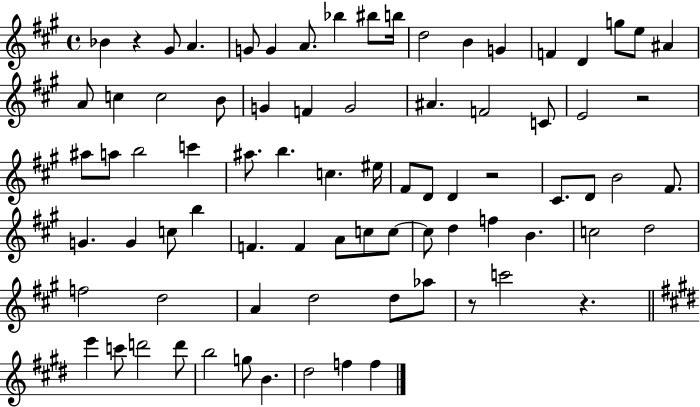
X:1
T:
M:C
L:1/8
K:A
_B2 z2 G A3 | =G =G2 A3/2 _b2 ^b =b/2 | d4 B2 =G2 | =F2 D2 =g e ^A2 |
A =c2 =c4 B | =G2 =F2 =G4 | ^A3 =F4 =C | E4 z4 |
^a =a b4 =c'2 | ^a3/2 b3 =c3 ^e/2 | F D D2 z4 | C3/2 D B4 F3/2 |
=G3 =G2 =c b2 | =F3 =F2 A =c =c- | =c d2 =f2 B3 | =c4 d4 |
=f4 d4 | A2 d4 d _a | z =c'4 z3 ||
K:E
e'2 =c' =d'4 =d' | b4 =g B3 | d4 =f2 =f2 |]